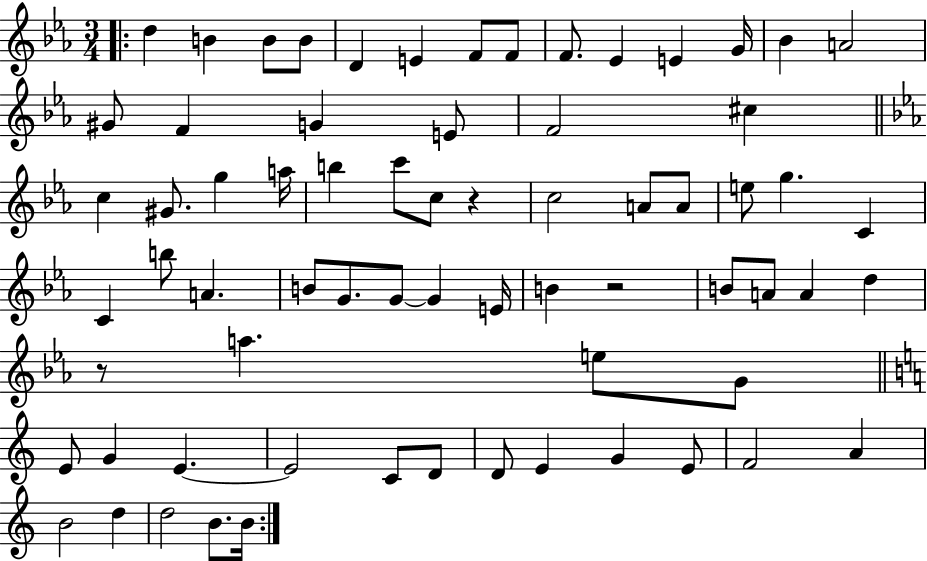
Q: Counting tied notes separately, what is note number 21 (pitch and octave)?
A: C5